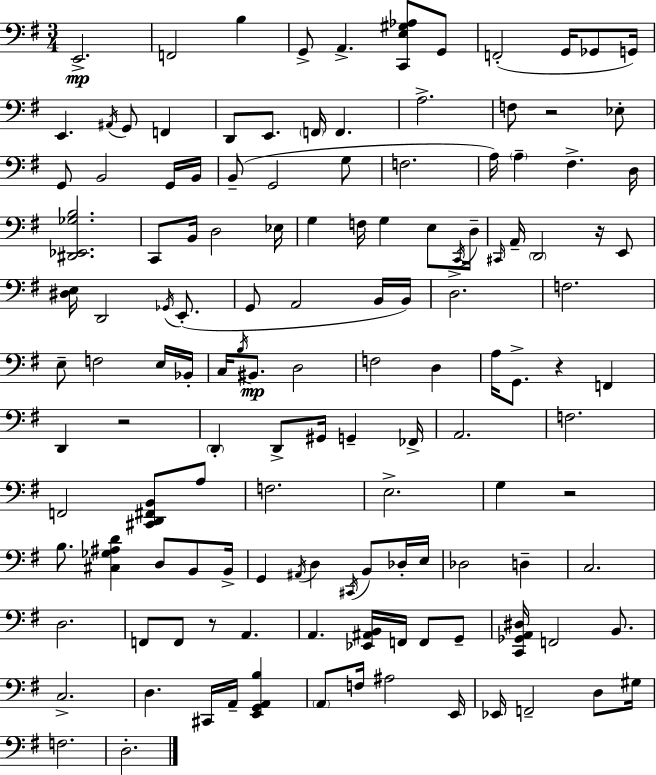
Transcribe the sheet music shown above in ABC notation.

X:1
T:
M:3/4
L:1/8
K:G clef=bass
!mp!!accent!E,,6 | =F,,4 B,2 | !accent!G,, !accent!A,,3 [C,,E,^G,_A,] =G,, | (.=F,,4 G,,/2 _G,, =G,,/2) |
E,,3 {/^A,,/2} G,, =F,,2 | D,, E,,3/2 =F,,/2 =F,,3 | !accent!A,6 | =F, z4 ._E, |
G,, B,,4 G,,/2 B,,/2 | (!tenuto!B,, G,,4 G, | =F,6 | A,/2) !tenuto!A,2 !accent!F,3 D,/2 |
[^D,,_E,,_G,B,]6 | C,, B,,/2 D,4 _E,/2 | G,2 =F,/2 G,2 E, {/C,,/2} !tenuto!D,/2 | {^C,,/2} !tenuto!A,,/2 D,,4 z/2 E,, |
[^D,E,]/2 =D,,4 {/_G,,/2} (.E,,3/2 | G,, A,,4 B,,/2 B,,/2) | !accent!D,6 | =F,6 |
!tenuto!E, =F,4 E,/2 ._B,,/2 | C,/2 {/B,/2} !mp!^B,,3/2 D,4 | =F,4 D,2 | A,/2 !accent!G,,3/2 z2 =F,,2 |
D,,2 z4 | .D,,2 !accent!D,, ^G,,/2 !tenuto!=G,,2 !accent!_F,,/2 | A,,6 | =F,6 |
=F,,4 [^C,,D,,^F,,B,,] A, | =F,6 | !accent!E,6 | G,2 z4 |
B,3/2 [^C,_G,^A,D]2 D, B,, !accent!B,,/2 | G,,2 {/^A,,/2} D,2 {/^C,,/2} B,, ._D,/2 E,/2 | _D,4 !tenuto!=D,2 | C,6 |
D,6 | =F,, =F,, z A,,3 | A,,3 [_E,,^A,,B,,]/2 =F,,/2 =F,, !tenuto!G,, | [C,,_G,,A,,^D,]/2 =F,,4 B,,3/2 |
!accent!C,6 | D,3 ^C,,/2 !tenuto!A,,/2 [E,,G,,A,,B,]2 | A,, =F,/2 ^A,4 E,,/2 | _E,,/2 !tenuto!=F,,4 D, ^G,/2 |
=F,6 | .D,6 |]